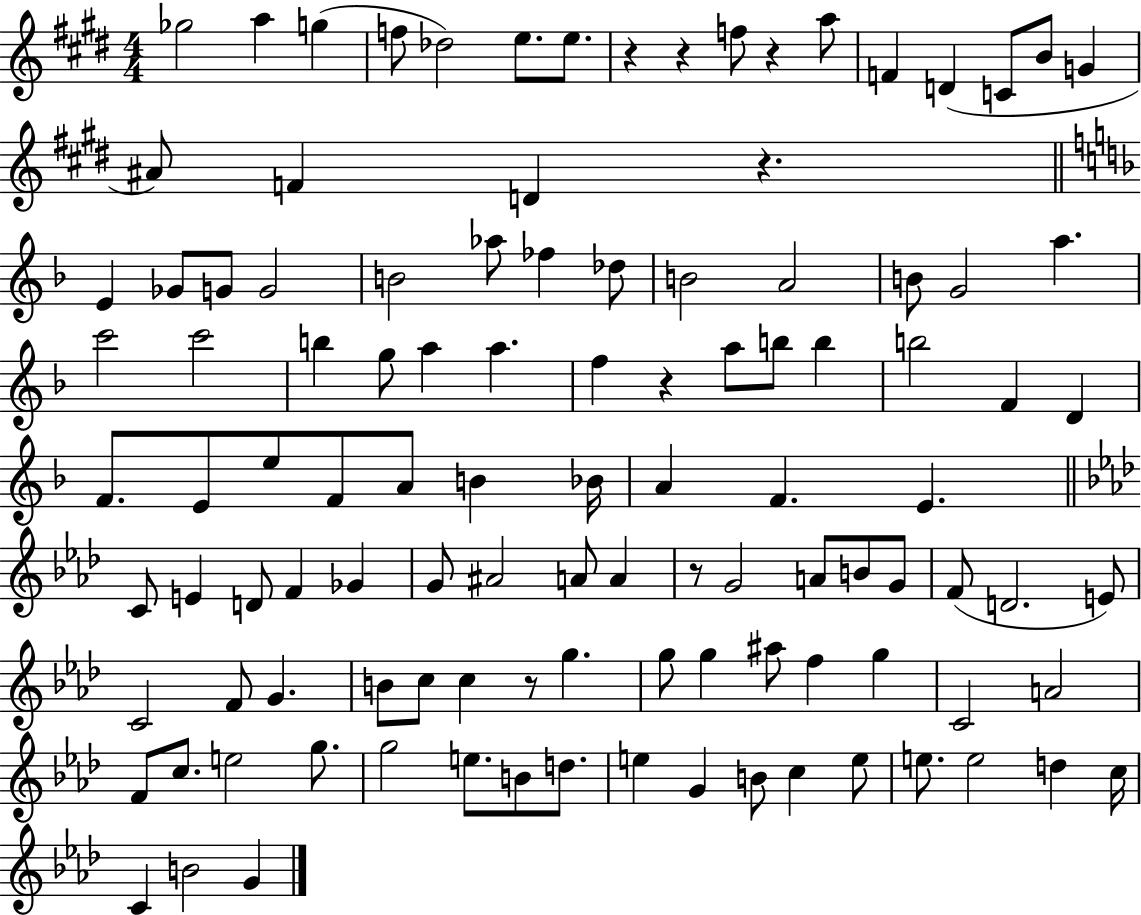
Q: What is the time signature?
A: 4/4